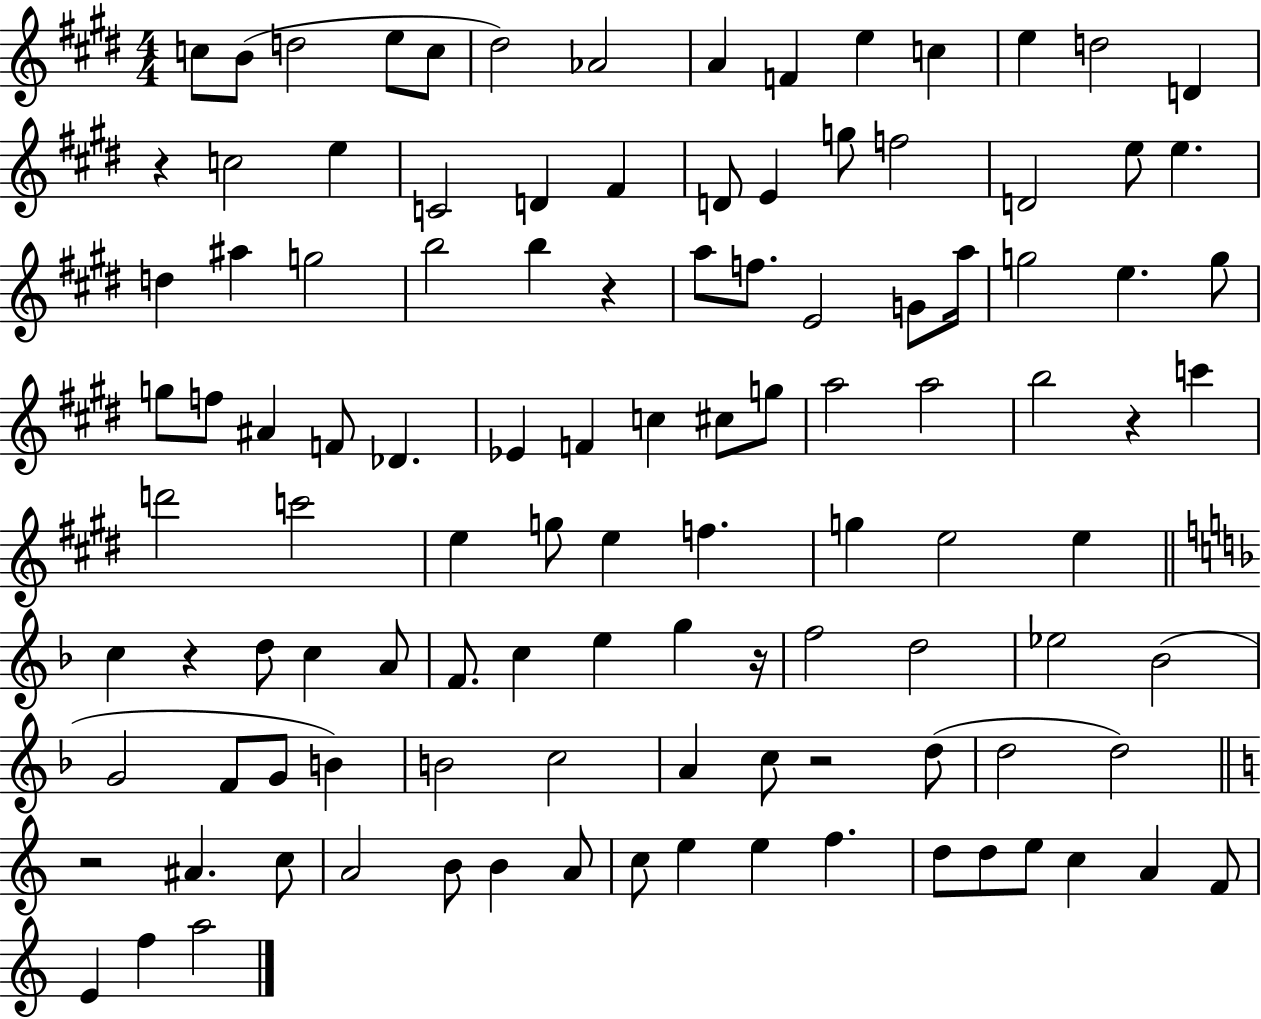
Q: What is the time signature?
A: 4/4